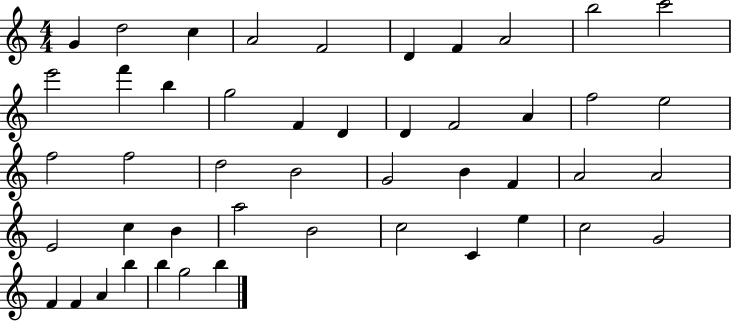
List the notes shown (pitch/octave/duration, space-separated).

G4/q D5/h C5/q A4/h F4/h D4/q F4/q A4/h B5/h C6/h E6/h F6/q B5/q G5/h F4/q D4/q D4/q F4/h A4/q F5/h E5/h F5/h F5/h D5/h B4/h G4/h B4/q F4/q A4/h A4/h E4/h C5/q B4/q A5/h B4/h C5/h C4/q E5/q C5/h G4/h F4/q F4/q A4/q B5/q B5/q G5/h B5/q